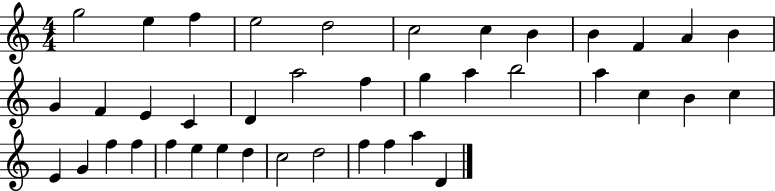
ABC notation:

X:1
T:
M:4/4
L:1/8
K:C
g4 e2 f2 | e4 d4 | c4 c2 B2 | B2 F2 A2 B2 |
G2 F2 E2 C2 | D2 a4 f2 | g2 a2 b4 | a2 c2 B2 c2 |
E2 G2 f2 f2 | f2 e2 e2 d2 | c4 d4 | f2 f2 a2 D2 |]